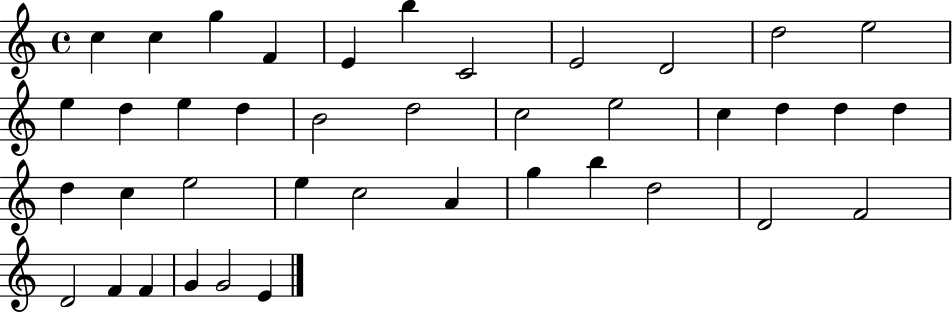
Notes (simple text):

C5/q C5/q G5/q F4/q E4/q B5/q C4/h E4/h D4/h D5/h E5/h E5/q D5/q E5/q D5/q B4/h D5/h C5/h E5/h C5/q D5/q D5/q D5/q D5/q C5/q E5/h E5/q C5/h A4/q G5/q B5/q D5/h D4/h F4/h D4/h F4/q F4/q G4/q G4/h E4/q